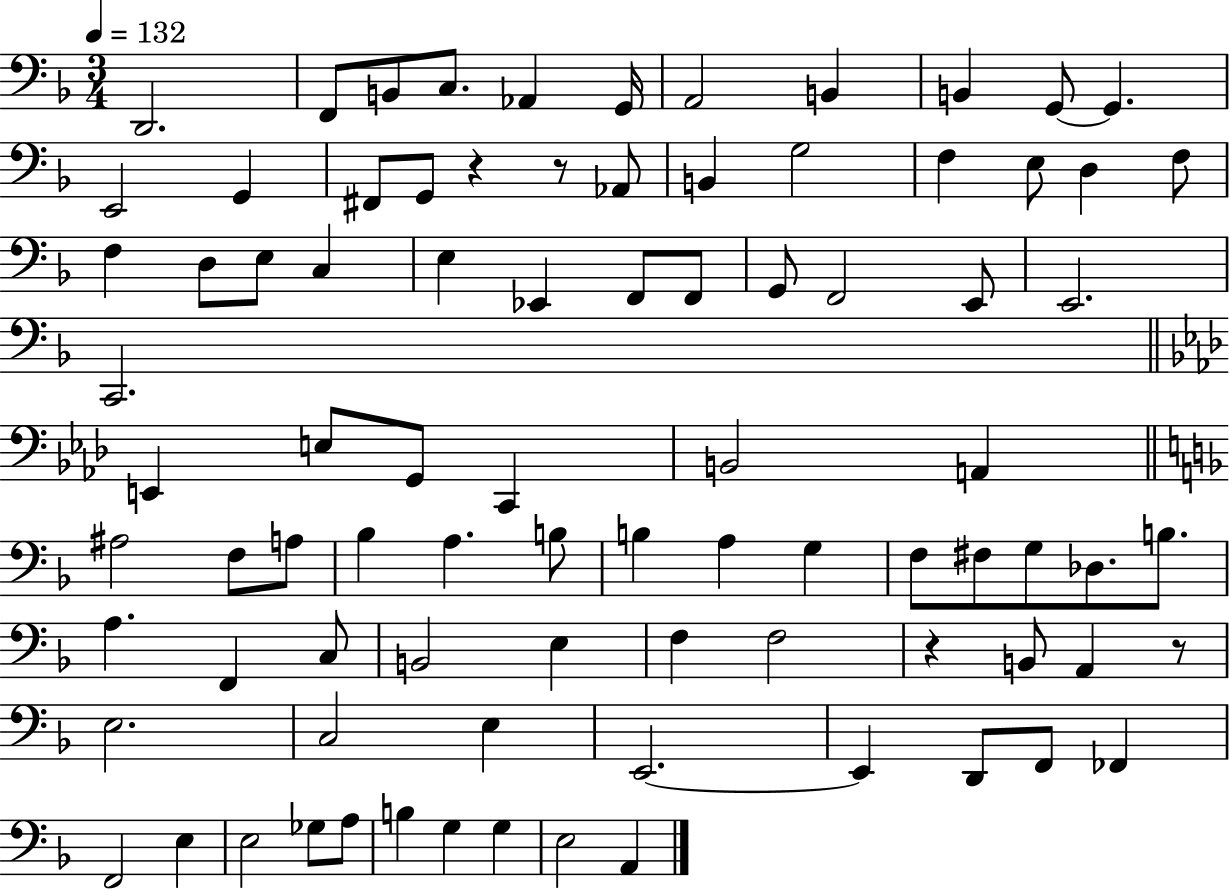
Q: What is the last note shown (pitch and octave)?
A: A2